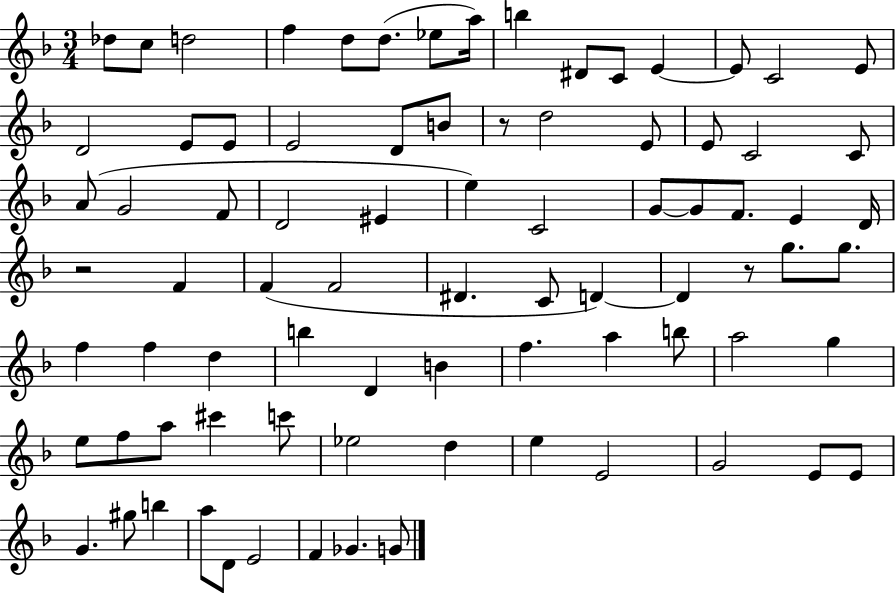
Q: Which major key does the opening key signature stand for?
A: F major